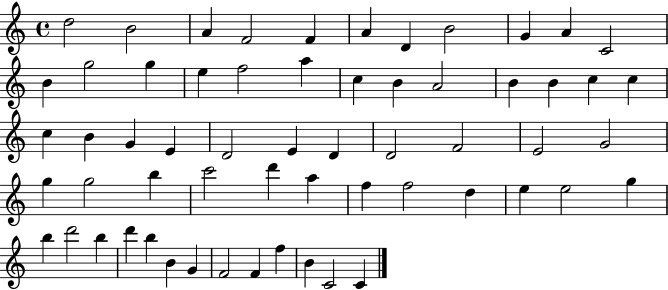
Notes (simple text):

D5/h B4/h A4/q F4/h F4/q A4/q D4/q B4/h G4/q A4/q C4/h B4/q G5/h G5/q E5/q F5/h A5/q C5/q B4/q A4/h B4/q B4/q C5/q C5/q C5/q B4/q G4/q E4/q D4/h E4/q D4/q D4/h F4/h E4/h G4/h G5/q G5/h B5/q C6/h D6/q A5/q F5/q F5/h D5/q E5/q E5/h G5/q B5/q D6/h B5/q D6/q B5/q B4/q G4/q F4/h F4/q F5/q B4/q C4/h C4/q